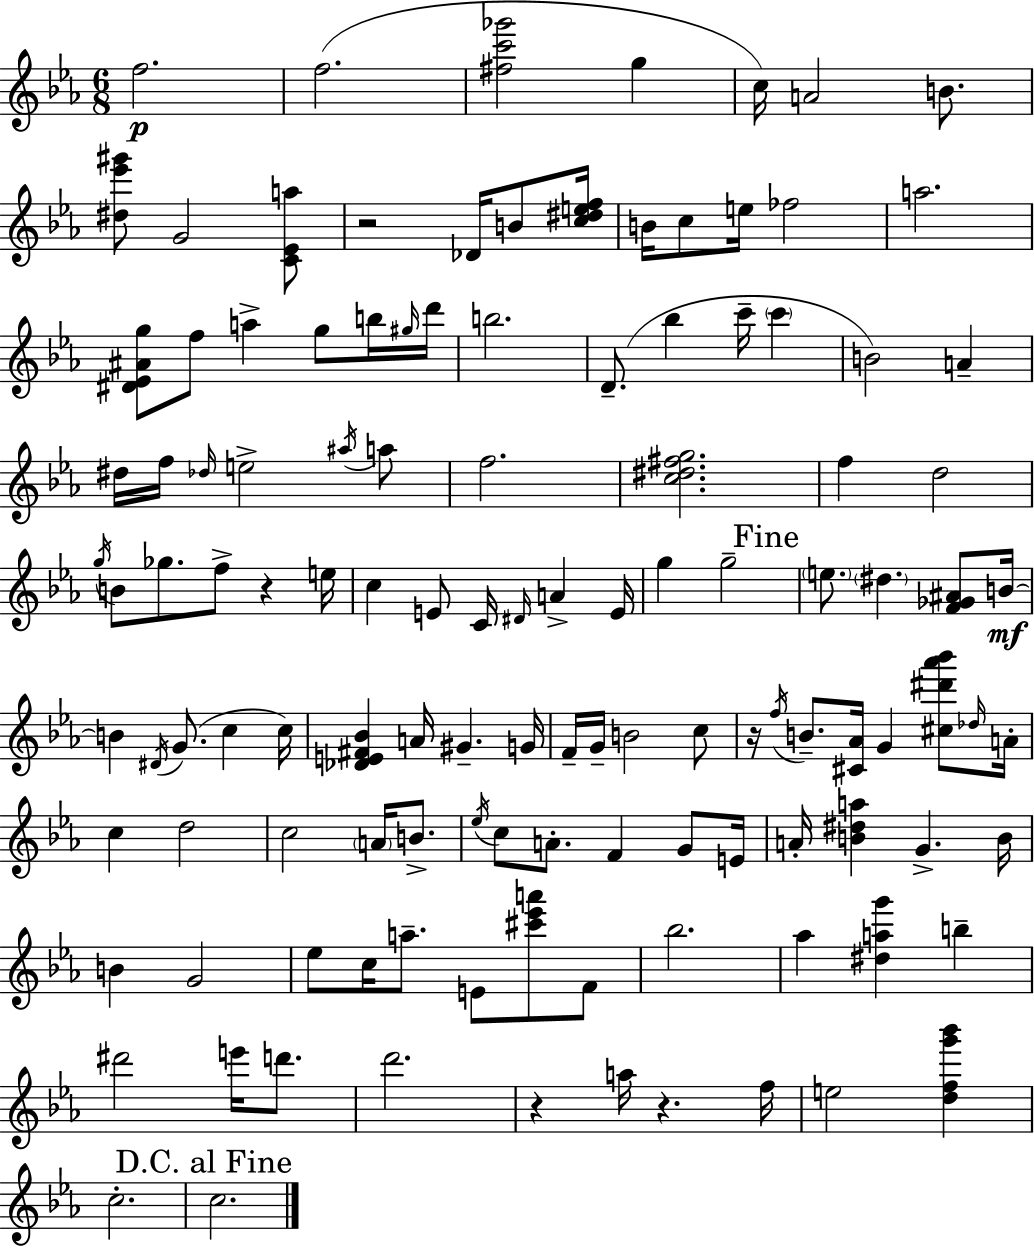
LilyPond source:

{
  \clef treble
  \numericTimeSignature
  \time 6/8
  \key c \minor
  f''2.\p | f''2.( | <fis'' c''' ges'''>2 g''4 | c''16) a'2 b'8. | \break <dis'' ees''' gis'''>8 g'2 <c' ees' a''>8 | r2 des'16 b'8 <c'' dis'' e'' f''>16 | b'16 c''8 e''16 fes''2 | a''2. | \break <dis' ees' ais' g''>8 f''8 a''4-> g''8 b''16 \grace { gis''16 } d'''16 | b''2. | d'8.--( bes''4 c'''16-- \parenthesize c'''4 | b'2) a'4-- | \break dis''16 f''16 \grace { des''16 } e''2-> \acciaccatura { ais''16 } a''8 | f''2. | <c'' dis'' fis'' g''>2. | f''4 d''2 | \break \acciaccatura { g''16 } b'8 ges''8. f''8-> r4 e''16 | c''4 e'8 c'16 \grace { dis'16 } a'4-> e'16 | g''4 g''2-- | \once \override Score.RehearsalMark.break-visibility = #begin-of-line-invisible \once \override Score.RehearsalMark.self-alignment-X = #RIGHT \mark "Fine" \parenthesize e''8. \parenthesize dis''4. <f' ges' ais'>8 b'16~\mf | \break b'4 \acciaccatura { dis'16 } g'8.( c''4 c''16) | <des' e' fis' bes'>4 a'16 gis'4.-- g'16 | f'16-- g'16-- b'2 c''8 | r16 \acciaccatura { f''16 } b'8.-- <cis' aes'>16 g'4 <cis'' dis''' aes''' bes'''>8 \grace { des''16 } a'16-. | \break c''4 d''2 | c''2 \parenthesize a'16 b'8.-> | \acciaccatura { ees''16 } c''8 a'8.-. f'4 g'8 e'16 | a'16-. <b' dis'' a''>4 g'4.-> b'16 | \break b'4 g'2 | ees''8 c''16 a''8.-- e'8 <cis''' ees''' a'''>8 f'8 | bes''2. | aes''4 <dis'' a'' g'''>4 b''4-- | \break dis'''2 e'''16 d'''8. | d'''2. | r4 a''16 r4. f''16 | e''2 <d'' f'' g''' bes'''>4 | \break c''2.-. | c''2. | \once \override Score.RehearsalMark.break-visibility = #begin-of-line-invisible \once \override Score.RehearsalMark.self-alignment-X = #RIGHT \mark "D.C. al Fine" \bar "|."
}